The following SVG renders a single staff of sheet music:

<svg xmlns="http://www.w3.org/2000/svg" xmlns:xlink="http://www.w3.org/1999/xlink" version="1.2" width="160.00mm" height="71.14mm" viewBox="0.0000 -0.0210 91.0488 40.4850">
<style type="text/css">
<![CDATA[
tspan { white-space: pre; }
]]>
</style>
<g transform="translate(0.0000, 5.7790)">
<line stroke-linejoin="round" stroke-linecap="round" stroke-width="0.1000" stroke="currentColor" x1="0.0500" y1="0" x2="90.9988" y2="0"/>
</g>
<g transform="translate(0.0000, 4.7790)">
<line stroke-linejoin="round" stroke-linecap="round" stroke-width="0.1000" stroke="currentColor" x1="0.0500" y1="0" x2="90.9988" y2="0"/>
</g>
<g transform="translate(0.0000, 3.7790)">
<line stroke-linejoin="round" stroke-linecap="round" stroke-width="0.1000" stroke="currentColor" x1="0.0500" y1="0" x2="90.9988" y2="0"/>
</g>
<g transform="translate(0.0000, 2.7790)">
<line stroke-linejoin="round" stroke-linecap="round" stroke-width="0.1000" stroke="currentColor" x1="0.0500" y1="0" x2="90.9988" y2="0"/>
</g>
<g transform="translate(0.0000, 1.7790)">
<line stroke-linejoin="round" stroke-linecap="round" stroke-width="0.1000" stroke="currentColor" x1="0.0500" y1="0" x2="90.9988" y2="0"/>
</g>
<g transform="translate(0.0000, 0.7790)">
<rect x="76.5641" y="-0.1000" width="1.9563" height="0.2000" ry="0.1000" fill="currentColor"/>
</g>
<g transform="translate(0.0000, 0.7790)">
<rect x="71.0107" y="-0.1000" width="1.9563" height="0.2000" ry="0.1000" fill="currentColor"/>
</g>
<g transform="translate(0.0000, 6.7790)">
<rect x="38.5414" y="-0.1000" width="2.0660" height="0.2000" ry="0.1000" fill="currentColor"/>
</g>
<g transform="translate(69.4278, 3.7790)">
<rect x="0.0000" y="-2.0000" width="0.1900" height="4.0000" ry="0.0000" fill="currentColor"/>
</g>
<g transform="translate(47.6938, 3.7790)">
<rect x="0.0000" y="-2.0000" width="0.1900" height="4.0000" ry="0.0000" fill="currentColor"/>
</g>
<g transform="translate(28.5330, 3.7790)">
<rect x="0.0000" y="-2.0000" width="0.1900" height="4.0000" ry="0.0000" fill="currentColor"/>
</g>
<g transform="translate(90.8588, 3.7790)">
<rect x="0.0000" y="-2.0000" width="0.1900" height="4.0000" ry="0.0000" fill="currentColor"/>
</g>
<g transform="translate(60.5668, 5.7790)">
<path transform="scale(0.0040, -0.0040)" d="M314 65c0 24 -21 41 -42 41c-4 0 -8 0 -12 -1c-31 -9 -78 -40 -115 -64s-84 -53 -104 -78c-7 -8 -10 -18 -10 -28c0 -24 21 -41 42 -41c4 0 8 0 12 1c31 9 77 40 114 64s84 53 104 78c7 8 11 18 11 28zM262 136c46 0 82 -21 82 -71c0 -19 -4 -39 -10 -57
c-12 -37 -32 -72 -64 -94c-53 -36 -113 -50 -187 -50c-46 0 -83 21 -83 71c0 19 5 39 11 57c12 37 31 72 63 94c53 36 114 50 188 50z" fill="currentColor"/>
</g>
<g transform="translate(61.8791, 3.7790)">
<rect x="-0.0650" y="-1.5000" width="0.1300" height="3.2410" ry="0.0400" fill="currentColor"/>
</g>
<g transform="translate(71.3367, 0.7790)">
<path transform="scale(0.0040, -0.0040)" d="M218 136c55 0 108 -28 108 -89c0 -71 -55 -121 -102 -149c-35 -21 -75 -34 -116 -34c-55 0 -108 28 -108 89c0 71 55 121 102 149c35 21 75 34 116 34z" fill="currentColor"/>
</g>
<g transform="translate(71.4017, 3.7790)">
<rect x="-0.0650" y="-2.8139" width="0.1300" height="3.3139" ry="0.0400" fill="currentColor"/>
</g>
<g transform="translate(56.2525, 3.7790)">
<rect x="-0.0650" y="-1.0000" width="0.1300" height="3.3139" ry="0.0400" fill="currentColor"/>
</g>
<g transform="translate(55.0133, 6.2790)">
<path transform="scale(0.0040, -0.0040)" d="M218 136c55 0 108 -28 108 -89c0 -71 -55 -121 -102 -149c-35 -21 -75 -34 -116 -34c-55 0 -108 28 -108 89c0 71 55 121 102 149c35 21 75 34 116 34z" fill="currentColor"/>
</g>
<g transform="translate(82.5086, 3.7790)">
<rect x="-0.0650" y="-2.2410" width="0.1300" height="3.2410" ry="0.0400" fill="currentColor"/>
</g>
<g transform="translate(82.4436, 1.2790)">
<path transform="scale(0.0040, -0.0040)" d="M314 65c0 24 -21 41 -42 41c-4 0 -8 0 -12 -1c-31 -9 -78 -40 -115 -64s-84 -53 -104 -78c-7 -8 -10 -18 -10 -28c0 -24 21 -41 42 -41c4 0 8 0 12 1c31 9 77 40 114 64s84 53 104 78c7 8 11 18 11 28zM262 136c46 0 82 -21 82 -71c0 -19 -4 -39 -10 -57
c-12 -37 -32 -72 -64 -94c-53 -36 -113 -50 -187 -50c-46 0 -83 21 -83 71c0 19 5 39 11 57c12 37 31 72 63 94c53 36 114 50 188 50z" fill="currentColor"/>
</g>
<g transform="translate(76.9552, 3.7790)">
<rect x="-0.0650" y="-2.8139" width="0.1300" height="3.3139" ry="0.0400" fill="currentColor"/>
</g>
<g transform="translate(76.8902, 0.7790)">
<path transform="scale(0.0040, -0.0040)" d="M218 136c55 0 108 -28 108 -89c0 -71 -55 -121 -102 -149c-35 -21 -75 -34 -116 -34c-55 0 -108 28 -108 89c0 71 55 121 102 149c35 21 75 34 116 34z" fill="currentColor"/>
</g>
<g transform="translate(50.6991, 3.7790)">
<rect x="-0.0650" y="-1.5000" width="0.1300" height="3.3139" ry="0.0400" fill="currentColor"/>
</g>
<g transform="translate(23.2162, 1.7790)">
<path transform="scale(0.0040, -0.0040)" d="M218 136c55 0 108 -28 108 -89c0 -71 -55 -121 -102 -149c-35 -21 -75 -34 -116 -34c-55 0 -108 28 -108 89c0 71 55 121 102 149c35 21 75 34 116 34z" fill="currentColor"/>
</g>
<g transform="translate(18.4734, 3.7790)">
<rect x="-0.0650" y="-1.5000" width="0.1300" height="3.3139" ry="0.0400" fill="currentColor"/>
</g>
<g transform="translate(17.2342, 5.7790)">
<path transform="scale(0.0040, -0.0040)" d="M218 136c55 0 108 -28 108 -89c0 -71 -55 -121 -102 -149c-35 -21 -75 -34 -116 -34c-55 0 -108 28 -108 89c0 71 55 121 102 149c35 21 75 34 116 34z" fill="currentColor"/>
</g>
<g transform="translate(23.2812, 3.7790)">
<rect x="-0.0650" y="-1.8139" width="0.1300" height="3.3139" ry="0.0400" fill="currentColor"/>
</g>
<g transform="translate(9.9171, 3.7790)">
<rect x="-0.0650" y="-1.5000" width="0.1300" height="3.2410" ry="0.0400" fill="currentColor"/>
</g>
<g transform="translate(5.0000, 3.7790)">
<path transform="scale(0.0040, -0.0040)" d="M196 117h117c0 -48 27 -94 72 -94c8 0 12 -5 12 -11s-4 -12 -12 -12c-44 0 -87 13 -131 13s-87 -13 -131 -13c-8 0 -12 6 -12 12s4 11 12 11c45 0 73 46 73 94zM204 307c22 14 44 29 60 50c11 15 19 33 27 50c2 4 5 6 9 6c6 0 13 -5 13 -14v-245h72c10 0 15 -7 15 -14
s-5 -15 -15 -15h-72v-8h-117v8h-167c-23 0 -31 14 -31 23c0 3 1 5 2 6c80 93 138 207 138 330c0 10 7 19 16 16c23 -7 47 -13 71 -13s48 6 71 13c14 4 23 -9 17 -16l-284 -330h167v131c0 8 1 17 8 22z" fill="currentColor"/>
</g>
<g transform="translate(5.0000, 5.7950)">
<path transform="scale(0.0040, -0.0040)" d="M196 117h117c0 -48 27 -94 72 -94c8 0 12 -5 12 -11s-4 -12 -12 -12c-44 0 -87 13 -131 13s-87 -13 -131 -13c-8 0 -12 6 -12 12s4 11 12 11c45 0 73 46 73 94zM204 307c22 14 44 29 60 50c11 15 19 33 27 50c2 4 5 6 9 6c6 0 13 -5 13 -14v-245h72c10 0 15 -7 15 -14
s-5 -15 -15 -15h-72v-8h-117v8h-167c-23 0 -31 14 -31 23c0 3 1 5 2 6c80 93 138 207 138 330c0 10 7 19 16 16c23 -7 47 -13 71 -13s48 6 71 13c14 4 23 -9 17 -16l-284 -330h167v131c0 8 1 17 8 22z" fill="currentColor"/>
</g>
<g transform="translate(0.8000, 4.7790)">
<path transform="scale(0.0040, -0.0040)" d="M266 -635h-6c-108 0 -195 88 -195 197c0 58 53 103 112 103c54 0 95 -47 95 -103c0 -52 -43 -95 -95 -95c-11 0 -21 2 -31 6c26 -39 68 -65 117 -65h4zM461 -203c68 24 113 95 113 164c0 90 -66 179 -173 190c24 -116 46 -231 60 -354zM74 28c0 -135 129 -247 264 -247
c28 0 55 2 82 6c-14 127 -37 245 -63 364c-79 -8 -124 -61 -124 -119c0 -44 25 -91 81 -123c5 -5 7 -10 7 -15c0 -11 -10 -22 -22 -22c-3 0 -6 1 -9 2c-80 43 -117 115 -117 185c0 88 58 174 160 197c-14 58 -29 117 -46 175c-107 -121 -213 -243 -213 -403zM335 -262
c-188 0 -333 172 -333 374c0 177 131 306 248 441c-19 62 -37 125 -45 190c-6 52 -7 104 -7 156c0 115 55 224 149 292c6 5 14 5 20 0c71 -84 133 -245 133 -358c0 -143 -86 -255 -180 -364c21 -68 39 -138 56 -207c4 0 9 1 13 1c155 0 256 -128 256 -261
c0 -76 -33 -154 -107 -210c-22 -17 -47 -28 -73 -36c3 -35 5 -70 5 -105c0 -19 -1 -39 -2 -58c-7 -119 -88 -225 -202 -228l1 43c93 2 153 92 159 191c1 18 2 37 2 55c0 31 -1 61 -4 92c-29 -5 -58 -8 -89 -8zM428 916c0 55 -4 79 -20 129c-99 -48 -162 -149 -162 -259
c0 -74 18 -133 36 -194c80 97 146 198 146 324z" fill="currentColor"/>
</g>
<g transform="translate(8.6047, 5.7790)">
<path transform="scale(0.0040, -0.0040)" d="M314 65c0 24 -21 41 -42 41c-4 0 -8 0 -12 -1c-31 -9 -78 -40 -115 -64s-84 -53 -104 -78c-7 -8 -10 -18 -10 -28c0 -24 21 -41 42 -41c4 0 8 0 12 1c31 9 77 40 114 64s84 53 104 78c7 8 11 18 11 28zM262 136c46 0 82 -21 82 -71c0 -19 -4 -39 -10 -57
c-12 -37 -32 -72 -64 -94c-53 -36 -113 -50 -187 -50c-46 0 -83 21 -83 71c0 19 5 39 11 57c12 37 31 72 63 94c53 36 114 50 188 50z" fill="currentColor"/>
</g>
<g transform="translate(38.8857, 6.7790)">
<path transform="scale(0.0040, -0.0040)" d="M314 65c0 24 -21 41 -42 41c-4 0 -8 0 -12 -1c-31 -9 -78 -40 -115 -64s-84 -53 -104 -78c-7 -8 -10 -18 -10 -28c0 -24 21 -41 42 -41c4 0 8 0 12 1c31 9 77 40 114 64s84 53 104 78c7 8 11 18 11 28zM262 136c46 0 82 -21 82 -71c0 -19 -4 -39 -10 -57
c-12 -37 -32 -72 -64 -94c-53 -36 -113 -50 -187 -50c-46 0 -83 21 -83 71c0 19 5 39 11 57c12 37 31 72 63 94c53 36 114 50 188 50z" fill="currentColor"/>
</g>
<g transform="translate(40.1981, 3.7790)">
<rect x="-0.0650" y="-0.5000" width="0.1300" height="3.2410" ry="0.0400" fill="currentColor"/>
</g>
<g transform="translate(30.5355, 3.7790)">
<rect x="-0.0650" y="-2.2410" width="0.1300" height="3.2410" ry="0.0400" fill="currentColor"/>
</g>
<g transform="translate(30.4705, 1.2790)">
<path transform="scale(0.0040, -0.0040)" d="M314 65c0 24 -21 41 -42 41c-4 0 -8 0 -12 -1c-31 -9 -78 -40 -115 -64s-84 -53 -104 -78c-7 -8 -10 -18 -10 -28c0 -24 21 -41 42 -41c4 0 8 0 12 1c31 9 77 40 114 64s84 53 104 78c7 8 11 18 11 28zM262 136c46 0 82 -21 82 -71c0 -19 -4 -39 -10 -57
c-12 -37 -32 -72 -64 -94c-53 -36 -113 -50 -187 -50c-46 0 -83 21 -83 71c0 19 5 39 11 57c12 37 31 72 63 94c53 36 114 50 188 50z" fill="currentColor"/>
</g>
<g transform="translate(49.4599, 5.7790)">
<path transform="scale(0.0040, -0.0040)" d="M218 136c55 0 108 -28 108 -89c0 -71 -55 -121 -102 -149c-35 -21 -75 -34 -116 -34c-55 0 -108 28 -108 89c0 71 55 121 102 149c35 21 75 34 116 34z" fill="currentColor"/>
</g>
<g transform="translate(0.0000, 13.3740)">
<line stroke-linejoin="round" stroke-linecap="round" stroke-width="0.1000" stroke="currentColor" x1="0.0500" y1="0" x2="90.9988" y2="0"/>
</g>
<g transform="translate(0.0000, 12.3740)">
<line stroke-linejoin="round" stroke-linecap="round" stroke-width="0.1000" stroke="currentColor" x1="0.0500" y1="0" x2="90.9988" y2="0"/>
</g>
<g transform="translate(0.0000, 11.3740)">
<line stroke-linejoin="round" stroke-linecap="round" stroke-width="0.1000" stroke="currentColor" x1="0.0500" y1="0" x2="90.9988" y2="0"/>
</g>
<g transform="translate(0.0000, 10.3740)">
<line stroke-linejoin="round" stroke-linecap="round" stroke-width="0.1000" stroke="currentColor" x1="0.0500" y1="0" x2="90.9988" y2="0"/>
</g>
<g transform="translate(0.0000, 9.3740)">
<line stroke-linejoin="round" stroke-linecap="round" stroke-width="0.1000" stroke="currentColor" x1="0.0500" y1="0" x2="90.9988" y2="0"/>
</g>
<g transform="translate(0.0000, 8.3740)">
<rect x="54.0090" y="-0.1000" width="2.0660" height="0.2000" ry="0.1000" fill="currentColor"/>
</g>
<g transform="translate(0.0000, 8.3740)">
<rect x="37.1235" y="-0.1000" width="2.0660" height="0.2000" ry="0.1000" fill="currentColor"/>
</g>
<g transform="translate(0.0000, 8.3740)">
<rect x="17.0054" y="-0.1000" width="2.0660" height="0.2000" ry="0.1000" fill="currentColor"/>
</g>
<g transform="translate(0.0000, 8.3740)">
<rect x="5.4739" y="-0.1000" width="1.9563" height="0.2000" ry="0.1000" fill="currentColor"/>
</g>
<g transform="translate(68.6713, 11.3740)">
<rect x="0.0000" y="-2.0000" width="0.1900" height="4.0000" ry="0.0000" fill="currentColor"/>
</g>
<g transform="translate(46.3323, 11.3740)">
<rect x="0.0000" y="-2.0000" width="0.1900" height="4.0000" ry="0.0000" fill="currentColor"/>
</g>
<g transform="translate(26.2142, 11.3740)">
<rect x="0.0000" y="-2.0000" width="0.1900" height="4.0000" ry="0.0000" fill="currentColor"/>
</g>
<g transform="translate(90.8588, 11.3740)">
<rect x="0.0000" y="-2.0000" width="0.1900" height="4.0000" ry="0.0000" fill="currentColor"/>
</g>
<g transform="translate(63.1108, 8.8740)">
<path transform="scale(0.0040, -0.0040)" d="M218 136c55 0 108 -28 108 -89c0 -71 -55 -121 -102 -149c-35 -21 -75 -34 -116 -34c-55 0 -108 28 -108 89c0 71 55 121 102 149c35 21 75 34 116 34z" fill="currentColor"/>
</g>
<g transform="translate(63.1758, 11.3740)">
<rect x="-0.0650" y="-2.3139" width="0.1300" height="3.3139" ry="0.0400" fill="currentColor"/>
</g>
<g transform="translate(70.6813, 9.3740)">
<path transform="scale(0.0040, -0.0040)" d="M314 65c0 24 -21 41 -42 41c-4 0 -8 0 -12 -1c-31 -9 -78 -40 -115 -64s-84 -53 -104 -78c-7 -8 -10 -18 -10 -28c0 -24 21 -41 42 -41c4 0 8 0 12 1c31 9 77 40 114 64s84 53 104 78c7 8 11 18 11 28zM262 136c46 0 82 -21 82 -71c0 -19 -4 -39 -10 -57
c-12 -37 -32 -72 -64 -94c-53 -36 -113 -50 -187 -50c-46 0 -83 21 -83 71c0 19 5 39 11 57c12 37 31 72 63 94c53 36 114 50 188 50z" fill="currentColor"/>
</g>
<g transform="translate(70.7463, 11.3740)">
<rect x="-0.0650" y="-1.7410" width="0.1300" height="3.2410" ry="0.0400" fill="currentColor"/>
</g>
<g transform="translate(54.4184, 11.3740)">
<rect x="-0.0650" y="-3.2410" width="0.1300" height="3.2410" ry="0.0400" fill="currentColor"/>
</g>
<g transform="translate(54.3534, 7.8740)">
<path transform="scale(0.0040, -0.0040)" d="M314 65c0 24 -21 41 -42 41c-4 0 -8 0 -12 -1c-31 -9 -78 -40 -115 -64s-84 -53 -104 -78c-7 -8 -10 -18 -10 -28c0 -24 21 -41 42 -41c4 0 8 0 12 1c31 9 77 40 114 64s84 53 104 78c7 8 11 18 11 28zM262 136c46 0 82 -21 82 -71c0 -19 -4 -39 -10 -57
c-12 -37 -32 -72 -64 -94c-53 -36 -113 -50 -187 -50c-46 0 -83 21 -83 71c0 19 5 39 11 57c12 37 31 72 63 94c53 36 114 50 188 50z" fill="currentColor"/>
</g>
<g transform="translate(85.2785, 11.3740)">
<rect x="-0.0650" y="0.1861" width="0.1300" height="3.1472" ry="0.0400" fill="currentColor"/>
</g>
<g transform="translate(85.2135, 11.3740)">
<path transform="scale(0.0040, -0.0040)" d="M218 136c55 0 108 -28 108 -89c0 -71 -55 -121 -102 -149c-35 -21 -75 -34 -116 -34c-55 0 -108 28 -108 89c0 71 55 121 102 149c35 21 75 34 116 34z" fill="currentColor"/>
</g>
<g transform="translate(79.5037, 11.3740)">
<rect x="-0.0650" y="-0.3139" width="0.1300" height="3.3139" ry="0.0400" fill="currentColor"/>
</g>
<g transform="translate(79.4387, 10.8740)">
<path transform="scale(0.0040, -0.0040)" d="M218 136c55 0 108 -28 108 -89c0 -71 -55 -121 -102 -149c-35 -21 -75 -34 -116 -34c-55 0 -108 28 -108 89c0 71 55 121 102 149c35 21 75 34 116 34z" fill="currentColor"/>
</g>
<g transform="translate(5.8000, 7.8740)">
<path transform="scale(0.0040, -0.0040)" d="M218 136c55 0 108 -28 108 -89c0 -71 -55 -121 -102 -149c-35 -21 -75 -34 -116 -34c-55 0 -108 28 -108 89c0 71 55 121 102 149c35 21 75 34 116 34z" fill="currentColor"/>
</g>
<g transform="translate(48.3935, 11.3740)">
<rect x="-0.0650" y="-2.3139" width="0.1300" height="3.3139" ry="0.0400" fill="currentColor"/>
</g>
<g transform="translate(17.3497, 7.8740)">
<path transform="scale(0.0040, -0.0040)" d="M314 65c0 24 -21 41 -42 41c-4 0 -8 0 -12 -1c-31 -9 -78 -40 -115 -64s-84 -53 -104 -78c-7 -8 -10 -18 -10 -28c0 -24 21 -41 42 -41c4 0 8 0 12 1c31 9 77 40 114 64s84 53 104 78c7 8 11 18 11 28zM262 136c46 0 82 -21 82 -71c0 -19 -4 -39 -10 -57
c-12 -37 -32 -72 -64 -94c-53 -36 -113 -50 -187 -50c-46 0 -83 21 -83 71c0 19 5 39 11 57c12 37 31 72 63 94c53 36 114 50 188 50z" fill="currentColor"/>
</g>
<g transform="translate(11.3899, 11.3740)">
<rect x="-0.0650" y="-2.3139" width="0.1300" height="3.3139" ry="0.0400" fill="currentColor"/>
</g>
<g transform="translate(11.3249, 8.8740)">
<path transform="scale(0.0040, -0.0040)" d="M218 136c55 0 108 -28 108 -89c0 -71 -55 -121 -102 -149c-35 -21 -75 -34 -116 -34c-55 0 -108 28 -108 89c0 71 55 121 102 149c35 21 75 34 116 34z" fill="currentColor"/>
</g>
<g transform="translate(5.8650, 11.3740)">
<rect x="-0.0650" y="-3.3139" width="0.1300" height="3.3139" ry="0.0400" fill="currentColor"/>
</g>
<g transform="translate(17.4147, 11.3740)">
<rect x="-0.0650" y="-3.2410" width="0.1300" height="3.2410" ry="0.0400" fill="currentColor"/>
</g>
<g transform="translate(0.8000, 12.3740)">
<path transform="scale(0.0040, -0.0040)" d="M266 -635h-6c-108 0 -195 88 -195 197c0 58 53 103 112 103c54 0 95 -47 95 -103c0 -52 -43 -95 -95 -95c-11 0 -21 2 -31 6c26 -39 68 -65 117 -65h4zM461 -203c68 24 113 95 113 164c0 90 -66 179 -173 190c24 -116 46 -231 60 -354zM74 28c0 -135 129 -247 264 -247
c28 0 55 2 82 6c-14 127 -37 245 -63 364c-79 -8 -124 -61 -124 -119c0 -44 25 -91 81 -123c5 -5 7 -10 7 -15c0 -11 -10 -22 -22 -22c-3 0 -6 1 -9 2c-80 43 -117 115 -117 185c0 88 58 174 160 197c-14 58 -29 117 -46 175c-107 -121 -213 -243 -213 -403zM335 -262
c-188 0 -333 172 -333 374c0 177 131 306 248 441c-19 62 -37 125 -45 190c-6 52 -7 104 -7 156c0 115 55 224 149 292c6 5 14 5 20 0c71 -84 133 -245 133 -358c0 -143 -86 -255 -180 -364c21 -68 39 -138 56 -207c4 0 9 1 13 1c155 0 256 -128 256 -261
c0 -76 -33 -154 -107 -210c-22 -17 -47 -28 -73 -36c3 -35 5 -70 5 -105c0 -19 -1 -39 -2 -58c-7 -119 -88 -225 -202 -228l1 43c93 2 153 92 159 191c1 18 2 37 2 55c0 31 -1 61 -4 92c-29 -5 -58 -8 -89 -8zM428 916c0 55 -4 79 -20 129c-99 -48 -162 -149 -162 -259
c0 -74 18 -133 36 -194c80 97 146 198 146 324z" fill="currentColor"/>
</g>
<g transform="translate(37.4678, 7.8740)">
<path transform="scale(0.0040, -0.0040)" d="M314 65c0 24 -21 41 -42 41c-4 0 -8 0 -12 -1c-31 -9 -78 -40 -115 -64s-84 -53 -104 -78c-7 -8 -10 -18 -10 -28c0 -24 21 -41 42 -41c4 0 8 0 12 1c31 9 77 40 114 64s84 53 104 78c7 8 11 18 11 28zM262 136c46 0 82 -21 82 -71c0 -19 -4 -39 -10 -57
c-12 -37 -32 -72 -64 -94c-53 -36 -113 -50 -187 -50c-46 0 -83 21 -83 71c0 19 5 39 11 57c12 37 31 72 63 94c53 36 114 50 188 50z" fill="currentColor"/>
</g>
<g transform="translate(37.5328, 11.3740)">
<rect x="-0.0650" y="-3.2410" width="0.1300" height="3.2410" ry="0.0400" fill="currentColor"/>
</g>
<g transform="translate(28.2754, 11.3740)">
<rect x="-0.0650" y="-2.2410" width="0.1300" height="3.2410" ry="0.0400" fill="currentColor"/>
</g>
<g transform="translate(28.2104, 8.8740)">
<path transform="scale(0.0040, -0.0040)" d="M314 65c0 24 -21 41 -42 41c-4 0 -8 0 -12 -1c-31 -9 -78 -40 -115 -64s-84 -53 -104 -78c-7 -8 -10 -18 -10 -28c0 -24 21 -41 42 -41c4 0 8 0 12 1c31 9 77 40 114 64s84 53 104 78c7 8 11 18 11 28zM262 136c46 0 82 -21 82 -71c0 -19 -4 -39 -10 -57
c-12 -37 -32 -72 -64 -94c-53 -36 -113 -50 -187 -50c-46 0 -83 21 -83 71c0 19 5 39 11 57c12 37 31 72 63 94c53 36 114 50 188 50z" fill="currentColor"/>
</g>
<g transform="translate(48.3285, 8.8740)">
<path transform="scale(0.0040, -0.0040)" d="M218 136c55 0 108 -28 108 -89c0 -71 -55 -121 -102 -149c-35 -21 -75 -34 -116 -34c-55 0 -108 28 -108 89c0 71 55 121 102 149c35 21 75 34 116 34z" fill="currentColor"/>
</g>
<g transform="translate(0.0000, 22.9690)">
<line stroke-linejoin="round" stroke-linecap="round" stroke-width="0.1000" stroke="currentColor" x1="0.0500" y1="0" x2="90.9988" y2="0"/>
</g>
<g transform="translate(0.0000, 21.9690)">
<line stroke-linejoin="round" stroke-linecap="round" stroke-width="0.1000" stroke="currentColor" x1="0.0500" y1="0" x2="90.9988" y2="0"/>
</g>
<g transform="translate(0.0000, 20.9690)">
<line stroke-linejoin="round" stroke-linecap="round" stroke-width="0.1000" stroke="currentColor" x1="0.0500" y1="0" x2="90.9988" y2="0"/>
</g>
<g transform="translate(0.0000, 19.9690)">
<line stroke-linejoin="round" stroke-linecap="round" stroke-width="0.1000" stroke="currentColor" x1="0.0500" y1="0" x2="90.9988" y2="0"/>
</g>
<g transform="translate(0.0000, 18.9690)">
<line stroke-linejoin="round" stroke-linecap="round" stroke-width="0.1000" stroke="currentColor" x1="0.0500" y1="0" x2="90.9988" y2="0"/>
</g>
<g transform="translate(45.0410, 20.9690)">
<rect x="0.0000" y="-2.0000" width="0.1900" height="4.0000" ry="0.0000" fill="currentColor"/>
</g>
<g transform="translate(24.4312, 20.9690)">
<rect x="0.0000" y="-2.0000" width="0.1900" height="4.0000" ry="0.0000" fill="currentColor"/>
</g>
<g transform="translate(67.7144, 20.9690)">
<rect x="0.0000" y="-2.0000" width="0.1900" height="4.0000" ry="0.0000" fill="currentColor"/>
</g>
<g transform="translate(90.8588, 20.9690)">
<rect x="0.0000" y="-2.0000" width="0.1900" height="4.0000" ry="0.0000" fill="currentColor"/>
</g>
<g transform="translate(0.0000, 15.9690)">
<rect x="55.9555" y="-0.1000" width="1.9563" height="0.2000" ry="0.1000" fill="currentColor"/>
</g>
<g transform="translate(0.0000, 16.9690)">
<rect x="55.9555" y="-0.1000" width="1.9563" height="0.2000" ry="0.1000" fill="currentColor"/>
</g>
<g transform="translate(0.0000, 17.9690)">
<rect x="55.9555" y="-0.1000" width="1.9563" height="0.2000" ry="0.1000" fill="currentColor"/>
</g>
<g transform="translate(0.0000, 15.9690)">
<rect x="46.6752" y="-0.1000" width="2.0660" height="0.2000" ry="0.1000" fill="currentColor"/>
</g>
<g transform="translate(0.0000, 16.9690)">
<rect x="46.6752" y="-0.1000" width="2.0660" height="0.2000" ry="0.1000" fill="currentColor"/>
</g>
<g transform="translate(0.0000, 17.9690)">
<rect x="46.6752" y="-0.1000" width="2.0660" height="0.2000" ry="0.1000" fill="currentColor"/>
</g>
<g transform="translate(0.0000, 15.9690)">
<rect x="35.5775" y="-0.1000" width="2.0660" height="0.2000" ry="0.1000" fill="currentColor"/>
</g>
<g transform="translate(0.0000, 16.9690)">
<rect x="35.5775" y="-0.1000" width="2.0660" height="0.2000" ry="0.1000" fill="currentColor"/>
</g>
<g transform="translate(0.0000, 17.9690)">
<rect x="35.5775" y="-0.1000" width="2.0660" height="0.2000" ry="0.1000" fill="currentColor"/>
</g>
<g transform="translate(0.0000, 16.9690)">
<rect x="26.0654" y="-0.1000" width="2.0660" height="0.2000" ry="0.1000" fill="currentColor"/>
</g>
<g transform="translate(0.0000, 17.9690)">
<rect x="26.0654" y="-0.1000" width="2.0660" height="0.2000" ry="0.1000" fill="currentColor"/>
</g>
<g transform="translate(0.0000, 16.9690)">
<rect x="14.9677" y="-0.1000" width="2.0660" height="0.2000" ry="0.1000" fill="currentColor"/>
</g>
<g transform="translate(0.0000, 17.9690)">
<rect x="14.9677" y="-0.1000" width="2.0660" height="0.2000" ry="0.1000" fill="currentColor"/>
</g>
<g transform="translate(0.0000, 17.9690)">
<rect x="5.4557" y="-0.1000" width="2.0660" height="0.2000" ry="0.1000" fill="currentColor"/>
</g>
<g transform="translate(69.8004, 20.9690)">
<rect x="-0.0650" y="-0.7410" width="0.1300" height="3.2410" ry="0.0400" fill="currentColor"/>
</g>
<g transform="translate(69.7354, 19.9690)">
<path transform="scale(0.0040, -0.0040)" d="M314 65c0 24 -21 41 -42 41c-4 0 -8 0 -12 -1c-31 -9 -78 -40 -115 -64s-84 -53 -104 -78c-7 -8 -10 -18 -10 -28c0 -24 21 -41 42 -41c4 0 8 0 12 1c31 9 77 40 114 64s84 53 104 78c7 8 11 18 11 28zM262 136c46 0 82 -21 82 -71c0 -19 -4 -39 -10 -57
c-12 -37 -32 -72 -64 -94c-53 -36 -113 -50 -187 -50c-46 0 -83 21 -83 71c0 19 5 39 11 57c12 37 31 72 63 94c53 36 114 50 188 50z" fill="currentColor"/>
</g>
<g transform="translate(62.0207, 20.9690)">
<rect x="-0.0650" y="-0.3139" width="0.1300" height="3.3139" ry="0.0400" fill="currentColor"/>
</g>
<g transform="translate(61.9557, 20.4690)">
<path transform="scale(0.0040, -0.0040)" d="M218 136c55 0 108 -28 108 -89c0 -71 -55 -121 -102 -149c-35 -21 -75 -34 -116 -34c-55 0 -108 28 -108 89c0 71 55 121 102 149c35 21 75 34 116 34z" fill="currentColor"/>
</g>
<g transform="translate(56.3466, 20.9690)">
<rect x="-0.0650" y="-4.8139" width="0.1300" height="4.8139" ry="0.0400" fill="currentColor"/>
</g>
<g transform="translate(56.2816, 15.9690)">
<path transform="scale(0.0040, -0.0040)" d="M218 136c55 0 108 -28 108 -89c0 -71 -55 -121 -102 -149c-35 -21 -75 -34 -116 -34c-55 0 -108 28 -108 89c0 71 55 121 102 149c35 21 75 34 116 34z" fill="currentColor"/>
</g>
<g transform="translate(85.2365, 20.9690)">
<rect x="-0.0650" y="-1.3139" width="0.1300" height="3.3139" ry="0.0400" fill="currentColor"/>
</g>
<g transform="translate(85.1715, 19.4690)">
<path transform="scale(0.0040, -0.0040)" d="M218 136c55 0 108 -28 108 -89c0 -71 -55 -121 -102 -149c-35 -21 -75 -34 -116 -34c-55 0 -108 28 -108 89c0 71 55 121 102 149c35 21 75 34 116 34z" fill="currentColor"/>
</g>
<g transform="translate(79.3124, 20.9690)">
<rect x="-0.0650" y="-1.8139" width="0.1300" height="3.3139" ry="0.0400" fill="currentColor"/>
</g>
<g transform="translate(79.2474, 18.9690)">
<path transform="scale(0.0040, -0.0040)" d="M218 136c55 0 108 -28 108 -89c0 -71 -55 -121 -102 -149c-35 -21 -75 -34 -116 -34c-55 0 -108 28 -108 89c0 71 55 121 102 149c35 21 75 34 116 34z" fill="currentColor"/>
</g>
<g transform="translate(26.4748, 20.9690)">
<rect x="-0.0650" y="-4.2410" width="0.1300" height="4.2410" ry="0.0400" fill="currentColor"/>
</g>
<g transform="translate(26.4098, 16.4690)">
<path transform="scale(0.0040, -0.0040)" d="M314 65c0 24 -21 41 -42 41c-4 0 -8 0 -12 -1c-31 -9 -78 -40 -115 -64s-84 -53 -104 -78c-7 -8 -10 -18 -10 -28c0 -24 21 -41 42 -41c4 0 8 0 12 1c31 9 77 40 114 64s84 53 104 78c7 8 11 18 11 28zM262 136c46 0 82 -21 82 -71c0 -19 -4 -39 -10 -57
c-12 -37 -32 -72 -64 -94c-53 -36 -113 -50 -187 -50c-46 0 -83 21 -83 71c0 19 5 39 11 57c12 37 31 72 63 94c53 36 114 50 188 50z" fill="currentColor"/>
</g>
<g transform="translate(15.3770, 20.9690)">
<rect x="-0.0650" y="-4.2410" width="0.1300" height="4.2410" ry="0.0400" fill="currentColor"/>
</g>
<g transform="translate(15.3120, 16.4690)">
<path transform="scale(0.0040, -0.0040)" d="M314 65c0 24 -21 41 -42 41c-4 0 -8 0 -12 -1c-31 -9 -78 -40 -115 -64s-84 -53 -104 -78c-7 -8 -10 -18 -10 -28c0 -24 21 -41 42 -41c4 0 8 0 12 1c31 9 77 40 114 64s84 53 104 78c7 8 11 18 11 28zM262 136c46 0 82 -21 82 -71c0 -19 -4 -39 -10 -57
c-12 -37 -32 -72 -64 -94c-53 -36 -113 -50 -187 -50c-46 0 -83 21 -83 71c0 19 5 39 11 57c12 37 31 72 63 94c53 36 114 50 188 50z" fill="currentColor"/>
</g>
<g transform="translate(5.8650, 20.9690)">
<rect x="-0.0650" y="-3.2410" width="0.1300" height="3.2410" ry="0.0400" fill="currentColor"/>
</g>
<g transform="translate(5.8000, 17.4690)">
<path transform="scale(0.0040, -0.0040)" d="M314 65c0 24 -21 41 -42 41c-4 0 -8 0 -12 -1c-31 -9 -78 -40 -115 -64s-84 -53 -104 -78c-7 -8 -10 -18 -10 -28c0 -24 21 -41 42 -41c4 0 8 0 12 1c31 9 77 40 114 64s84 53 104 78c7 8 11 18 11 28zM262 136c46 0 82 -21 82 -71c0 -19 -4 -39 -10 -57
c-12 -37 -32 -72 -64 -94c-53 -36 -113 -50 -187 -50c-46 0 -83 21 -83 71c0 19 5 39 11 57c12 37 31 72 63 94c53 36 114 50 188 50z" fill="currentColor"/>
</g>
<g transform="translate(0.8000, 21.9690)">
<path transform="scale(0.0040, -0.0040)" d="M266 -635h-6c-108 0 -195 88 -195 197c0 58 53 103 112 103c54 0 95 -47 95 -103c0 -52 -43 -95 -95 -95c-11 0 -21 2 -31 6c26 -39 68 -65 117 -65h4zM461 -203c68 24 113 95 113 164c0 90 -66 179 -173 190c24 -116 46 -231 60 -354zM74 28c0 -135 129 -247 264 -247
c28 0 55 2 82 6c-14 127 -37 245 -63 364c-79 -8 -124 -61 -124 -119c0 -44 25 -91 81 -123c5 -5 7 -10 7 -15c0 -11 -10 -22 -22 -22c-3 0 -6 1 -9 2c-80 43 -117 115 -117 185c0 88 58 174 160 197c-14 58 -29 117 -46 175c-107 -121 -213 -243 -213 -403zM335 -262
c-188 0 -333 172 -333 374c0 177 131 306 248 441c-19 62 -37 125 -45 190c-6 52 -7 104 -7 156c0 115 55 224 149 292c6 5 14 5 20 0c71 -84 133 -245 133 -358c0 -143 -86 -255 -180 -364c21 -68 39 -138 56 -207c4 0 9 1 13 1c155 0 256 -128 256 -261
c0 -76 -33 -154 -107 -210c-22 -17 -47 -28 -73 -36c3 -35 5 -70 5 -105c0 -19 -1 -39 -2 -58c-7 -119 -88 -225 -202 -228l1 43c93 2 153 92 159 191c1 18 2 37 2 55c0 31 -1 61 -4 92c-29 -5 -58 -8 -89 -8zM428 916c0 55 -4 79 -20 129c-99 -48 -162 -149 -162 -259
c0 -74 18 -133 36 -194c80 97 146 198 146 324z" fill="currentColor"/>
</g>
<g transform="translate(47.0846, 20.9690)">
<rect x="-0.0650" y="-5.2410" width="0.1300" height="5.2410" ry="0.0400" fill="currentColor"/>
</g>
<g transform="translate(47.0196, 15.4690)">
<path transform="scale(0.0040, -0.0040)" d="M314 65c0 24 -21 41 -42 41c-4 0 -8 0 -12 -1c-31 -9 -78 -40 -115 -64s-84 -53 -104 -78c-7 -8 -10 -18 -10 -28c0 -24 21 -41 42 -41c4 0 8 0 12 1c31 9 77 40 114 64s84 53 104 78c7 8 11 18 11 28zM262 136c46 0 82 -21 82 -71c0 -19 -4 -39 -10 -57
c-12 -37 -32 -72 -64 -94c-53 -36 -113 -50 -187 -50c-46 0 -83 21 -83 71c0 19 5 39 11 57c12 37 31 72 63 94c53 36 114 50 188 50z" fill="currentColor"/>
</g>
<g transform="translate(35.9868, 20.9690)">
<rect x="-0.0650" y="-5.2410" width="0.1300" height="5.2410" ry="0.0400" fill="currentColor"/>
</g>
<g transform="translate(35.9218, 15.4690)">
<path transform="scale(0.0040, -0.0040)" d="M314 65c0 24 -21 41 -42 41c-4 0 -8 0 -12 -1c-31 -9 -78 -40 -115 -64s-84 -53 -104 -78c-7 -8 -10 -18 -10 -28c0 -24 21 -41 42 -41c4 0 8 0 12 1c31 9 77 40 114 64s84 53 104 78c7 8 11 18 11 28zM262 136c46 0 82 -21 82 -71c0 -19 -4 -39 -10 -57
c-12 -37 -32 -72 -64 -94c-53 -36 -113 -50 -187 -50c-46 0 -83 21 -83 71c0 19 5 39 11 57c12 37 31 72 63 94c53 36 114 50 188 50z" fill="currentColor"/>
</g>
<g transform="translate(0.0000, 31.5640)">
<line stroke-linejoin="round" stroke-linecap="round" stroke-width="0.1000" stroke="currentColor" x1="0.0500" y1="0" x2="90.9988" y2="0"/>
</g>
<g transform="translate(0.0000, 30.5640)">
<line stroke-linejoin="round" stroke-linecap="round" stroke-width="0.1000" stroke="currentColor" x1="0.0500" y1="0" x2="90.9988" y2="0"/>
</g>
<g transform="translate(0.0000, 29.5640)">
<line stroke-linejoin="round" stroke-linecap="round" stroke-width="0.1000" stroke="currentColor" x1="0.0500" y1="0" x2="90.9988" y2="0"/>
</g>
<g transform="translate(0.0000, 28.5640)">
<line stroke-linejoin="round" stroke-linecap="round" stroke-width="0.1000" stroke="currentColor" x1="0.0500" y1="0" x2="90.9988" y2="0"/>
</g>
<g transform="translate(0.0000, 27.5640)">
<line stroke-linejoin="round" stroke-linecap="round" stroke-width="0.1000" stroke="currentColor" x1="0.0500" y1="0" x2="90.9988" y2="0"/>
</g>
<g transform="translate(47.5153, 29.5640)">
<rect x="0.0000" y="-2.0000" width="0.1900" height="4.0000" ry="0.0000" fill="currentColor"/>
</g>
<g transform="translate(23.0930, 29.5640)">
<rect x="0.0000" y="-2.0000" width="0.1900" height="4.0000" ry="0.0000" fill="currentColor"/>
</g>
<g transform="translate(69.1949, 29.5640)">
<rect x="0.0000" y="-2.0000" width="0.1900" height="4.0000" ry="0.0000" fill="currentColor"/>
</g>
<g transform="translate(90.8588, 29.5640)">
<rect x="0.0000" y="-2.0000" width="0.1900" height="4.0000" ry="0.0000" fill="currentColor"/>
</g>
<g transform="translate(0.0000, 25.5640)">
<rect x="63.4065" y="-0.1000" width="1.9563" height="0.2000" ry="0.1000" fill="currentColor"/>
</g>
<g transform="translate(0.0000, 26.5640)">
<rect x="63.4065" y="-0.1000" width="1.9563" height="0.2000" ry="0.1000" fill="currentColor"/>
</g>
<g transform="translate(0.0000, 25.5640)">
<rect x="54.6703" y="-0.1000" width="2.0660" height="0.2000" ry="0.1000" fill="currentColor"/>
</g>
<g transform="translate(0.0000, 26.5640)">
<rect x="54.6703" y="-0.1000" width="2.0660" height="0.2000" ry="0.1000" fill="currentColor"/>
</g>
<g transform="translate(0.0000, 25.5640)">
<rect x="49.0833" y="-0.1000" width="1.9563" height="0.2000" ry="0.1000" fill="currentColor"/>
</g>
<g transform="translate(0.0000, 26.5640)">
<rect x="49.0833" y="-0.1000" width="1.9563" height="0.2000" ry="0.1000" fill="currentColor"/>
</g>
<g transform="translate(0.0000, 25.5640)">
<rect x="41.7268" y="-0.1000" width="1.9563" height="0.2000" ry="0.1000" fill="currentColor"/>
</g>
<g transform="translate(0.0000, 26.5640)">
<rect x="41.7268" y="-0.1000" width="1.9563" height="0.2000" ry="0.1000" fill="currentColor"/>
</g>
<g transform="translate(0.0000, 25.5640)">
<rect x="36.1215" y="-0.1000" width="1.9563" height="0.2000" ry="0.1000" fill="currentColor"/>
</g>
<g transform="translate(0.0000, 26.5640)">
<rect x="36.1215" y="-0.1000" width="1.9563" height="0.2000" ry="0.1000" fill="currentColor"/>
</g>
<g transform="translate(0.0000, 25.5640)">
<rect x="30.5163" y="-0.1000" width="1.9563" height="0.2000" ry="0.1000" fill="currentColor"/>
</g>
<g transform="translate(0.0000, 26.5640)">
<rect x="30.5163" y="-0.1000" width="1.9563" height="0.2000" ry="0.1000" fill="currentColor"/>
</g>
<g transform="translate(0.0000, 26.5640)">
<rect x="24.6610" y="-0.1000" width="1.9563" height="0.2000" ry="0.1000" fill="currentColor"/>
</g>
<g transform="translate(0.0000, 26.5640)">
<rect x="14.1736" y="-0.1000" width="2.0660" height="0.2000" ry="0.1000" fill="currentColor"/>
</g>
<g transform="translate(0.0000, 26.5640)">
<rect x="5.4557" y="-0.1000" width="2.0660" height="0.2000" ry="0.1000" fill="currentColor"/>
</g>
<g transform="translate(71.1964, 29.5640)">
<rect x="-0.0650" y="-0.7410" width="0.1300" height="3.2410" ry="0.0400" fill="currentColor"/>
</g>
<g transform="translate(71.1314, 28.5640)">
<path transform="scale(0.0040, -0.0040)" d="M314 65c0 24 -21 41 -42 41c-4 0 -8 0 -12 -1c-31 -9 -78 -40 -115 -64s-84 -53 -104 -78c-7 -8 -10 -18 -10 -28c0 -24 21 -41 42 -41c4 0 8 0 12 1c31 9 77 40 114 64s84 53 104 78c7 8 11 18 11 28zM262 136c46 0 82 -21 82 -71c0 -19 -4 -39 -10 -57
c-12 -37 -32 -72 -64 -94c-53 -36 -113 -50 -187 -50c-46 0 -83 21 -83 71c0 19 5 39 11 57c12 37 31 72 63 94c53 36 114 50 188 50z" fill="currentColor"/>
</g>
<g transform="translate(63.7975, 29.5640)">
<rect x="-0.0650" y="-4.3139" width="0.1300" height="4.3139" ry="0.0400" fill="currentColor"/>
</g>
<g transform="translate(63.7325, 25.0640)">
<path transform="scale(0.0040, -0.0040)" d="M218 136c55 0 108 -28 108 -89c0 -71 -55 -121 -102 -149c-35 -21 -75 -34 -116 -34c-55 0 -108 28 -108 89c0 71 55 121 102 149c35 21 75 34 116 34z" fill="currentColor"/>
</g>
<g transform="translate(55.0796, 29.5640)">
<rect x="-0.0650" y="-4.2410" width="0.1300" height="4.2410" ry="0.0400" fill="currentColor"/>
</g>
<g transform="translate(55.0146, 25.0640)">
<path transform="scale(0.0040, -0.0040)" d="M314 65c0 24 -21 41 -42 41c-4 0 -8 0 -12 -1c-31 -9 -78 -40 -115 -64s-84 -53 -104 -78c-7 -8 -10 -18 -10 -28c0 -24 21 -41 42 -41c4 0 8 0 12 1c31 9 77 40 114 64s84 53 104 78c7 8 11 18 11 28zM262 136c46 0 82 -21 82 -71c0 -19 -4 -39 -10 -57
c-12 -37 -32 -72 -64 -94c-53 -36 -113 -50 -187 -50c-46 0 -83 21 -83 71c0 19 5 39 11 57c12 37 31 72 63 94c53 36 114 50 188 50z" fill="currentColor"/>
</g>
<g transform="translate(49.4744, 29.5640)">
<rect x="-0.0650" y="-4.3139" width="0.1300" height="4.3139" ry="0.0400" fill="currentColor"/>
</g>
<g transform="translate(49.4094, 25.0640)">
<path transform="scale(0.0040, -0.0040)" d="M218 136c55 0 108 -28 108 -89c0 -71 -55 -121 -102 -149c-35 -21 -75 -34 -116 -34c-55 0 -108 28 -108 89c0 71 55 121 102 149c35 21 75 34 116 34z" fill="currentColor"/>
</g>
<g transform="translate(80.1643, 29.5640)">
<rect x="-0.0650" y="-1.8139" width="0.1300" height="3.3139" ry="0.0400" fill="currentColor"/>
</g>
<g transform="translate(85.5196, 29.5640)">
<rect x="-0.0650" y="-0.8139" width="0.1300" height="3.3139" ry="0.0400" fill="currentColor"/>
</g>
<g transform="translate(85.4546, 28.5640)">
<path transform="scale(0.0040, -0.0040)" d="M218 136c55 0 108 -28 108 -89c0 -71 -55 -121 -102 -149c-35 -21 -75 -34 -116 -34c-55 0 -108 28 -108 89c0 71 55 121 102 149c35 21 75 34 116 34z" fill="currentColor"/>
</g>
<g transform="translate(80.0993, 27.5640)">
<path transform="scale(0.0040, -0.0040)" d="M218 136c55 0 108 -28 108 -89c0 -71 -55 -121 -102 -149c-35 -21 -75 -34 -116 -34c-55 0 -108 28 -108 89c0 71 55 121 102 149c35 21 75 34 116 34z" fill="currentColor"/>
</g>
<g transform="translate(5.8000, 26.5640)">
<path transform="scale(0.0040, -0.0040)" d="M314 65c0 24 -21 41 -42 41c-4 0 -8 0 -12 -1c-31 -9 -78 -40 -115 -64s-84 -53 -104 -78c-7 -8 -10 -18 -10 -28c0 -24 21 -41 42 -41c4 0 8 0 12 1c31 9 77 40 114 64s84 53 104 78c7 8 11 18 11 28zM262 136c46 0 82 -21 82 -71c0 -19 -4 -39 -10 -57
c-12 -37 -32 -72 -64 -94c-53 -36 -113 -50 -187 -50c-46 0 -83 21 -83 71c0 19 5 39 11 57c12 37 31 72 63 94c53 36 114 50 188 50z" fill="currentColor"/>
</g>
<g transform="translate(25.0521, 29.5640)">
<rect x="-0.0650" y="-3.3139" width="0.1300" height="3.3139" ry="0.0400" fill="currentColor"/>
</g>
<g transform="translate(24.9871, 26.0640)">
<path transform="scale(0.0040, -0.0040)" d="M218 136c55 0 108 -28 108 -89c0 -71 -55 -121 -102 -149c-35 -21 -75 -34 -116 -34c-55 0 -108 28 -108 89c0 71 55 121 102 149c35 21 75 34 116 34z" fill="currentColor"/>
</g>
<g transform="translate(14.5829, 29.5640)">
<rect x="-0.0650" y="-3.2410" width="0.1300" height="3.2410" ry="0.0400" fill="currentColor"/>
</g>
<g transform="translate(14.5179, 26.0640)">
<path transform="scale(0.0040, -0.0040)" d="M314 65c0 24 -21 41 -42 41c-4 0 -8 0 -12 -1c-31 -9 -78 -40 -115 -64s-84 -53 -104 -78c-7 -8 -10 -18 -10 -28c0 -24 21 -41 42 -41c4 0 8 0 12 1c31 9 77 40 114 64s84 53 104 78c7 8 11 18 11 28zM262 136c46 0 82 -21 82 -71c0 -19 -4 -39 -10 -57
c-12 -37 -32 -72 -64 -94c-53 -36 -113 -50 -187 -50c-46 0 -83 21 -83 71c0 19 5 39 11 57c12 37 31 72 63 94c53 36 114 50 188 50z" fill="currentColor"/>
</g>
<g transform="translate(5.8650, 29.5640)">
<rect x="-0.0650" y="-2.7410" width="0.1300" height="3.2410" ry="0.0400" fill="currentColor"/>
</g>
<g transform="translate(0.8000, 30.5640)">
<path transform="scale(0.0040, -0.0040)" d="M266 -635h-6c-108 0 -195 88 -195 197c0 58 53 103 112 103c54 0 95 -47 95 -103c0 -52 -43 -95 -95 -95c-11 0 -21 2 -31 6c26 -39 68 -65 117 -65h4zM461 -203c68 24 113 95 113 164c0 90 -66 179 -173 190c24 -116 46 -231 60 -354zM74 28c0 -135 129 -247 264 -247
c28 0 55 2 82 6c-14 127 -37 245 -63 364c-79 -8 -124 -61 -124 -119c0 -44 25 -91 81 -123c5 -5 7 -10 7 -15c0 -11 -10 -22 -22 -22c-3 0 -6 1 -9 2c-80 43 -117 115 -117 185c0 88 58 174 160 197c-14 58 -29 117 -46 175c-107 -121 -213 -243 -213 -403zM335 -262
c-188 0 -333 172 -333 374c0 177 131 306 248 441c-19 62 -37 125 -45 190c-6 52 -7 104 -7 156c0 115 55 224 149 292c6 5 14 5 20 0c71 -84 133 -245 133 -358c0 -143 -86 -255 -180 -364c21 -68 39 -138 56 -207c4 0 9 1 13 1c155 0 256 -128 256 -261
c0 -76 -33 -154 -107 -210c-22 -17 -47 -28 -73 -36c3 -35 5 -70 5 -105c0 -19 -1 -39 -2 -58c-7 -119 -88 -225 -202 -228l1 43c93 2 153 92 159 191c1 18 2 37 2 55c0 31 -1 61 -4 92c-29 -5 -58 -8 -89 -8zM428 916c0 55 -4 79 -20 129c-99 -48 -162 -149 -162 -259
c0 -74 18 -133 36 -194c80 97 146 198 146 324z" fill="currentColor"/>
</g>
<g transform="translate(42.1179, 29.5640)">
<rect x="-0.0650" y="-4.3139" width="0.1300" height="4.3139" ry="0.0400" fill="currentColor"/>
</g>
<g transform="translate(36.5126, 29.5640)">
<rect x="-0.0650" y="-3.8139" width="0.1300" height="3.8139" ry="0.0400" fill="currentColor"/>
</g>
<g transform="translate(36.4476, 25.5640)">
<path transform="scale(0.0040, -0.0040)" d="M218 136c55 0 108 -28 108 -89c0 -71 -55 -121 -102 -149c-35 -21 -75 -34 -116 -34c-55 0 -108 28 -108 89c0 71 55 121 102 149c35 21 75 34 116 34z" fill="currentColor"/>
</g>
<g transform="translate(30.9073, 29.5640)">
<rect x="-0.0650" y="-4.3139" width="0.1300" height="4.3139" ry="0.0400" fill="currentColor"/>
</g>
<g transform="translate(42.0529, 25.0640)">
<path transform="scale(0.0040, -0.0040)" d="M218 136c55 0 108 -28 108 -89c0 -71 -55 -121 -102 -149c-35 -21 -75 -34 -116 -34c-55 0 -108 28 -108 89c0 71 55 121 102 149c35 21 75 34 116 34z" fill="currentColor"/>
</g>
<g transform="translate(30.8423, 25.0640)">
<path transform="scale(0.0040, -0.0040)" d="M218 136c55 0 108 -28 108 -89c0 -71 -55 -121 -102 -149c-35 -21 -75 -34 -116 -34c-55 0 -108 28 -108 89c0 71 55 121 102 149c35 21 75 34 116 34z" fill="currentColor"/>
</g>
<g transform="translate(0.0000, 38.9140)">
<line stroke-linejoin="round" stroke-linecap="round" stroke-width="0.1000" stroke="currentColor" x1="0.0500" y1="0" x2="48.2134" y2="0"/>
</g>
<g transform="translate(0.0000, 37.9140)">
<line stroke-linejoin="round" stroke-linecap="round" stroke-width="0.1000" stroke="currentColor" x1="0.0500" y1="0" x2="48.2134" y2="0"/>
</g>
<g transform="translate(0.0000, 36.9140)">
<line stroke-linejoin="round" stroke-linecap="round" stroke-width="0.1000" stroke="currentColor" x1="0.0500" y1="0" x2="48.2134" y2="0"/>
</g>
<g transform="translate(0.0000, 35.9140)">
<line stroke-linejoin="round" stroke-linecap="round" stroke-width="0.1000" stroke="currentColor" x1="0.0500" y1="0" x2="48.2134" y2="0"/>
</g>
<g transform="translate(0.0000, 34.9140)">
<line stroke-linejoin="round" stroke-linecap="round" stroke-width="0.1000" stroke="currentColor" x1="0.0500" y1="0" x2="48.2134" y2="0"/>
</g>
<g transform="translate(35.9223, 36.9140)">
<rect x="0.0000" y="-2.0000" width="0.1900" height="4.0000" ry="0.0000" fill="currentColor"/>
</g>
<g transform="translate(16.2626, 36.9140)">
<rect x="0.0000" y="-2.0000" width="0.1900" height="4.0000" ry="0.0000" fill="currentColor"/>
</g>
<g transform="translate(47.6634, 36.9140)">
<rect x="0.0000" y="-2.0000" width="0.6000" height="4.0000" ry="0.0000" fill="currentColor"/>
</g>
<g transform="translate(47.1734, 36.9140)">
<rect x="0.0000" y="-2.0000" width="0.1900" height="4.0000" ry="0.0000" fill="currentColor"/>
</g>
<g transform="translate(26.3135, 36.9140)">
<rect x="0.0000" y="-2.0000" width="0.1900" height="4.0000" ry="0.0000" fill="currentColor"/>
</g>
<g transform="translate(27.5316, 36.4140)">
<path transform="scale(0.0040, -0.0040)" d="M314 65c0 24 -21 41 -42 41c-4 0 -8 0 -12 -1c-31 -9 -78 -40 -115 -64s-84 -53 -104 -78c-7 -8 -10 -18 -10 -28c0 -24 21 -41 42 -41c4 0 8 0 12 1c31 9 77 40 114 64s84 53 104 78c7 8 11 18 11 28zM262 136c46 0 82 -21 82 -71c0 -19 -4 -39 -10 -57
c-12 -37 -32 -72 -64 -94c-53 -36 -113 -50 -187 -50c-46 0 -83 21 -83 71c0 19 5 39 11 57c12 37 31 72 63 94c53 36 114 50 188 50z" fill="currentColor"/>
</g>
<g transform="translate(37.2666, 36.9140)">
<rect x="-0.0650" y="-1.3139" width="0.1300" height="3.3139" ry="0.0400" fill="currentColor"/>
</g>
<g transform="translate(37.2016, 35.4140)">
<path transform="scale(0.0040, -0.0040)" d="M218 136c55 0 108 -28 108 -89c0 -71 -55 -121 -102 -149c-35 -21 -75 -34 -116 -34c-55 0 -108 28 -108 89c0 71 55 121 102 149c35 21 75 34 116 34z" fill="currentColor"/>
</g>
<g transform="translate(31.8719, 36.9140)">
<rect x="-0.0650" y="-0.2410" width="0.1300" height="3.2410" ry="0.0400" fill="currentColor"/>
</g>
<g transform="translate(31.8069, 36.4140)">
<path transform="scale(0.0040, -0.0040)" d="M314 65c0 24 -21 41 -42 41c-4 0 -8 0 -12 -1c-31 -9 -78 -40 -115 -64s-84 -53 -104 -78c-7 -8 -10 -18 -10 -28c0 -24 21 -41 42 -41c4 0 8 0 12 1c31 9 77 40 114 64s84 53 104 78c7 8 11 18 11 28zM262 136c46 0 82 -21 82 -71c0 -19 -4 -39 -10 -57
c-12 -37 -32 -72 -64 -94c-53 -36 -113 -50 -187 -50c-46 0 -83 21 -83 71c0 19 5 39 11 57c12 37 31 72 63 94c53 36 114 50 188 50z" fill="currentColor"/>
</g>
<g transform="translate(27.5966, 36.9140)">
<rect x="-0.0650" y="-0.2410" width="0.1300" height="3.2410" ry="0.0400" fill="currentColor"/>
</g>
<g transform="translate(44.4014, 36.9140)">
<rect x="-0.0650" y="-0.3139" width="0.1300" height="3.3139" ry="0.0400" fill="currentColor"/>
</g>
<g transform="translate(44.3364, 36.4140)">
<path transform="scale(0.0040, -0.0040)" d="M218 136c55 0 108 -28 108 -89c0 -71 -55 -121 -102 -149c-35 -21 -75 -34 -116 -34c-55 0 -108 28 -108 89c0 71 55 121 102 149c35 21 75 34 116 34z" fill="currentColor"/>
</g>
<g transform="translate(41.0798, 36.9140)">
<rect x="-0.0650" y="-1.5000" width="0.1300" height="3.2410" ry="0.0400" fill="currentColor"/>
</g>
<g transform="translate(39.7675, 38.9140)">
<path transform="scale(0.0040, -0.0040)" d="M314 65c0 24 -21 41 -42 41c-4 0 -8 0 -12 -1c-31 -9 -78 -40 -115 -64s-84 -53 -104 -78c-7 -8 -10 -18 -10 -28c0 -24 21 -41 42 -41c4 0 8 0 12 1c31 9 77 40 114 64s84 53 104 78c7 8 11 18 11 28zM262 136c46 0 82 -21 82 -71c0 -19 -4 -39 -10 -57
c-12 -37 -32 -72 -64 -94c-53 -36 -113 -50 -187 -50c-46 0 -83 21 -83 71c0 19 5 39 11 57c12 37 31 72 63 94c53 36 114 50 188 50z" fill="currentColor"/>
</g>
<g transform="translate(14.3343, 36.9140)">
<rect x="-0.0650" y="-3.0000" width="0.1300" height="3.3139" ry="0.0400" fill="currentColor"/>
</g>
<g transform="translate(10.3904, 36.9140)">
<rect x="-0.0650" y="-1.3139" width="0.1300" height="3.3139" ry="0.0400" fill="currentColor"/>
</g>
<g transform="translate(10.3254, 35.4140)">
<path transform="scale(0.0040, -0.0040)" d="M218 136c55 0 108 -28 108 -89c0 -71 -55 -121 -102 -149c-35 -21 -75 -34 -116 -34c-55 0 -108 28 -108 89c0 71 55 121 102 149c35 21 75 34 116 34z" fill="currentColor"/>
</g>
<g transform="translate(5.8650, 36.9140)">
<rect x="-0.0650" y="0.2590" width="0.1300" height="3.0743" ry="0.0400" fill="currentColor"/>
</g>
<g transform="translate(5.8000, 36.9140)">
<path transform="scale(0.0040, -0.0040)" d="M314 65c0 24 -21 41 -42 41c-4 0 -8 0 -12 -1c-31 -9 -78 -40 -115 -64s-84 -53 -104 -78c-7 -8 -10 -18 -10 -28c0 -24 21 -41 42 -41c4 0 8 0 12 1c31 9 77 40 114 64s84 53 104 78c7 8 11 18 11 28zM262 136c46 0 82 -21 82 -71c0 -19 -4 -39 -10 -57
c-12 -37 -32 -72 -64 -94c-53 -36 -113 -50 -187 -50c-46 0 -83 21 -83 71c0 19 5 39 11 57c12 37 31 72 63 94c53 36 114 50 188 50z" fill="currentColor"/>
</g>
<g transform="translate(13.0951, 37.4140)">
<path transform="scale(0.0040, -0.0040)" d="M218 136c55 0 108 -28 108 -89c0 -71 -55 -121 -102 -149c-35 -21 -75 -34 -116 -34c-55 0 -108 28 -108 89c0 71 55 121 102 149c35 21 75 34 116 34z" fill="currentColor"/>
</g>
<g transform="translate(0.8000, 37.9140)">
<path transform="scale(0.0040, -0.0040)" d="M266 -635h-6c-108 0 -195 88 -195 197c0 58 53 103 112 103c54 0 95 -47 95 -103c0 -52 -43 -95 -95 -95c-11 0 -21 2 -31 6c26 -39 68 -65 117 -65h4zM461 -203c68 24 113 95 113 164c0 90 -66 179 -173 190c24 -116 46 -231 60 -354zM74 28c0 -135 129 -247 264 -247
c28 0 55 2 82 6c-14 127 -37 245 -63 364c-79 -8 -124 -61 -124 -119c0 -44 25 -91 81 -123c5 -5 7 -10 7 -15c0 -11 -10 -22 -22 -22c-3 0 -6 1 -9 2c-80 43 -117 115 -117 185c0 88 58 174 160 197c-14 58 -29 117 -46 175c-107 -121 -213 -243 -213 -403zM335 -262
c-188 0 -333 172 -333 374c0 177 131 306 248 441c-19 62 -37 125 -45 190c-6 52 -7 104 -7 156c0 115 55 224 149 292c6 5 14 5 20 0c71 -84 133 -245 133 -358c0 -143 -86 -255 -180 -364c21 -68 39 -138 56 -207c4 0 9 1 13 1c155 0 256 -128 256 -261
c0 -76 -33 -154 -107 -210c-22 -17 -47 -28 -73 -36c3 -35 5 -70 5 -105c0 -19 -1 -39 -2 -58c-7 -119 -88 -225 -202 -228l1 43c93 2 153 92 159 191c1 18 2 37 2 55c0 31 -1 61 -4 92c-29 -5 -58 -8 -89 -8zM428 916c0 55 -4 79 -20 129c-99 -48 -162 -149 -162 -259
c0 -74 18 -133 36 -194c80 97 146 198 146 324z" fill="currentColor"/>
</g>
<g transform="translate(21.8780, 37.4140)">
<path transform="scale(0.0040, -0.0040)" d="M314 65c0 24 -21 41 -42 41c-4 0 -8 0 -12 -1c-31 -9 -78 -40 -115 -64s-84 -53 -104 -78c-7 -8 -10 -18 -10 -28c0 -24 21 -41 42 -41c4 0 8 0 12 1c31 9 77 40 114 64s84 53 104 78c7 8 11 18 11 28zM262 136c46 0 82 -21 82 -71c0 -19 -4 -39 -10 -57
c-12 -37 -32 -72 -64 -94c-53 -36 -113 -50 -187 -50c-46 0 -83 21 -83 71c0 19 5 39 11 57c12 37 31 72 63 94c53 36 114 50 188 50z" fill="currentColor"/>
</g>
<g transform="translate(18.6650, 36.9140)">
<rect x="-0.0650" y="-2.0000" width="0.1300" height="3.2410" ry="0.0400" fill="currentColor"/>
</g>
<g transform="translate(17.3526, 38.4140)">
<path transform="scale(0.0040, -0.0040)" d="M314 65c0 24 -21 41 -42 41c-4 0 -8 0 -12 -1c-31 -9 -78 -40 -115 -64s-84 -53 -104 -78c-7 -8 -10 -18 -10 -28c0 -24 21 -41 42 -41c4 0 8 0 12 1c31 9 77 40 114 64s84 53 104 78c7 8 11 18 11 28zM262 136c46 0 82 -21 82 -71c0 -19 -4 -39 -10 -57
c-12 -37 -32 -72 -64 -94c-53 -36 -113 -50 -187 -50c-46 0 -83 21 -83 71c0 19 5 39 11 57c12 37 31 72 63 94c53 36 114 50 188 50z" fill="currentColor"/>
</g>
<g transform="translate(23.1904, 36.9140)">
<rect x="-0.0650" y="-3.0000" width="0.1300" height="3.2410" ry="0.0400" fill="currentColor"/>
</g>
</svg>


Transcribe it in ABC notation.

X:1
T:
M:4/4
L:1/8
K:C
E4 E2 f2 | g4 C4 | E2 D2 E4 | a2 a2 g4 |
b2 g2 b4 | g4 b4 | g2 b4 g2 | f4 c2 B2 |
b4 d'4 | d'4 f'4 | f'4 e'2 c2 | d4 f2 e2 |
a4 b4 | b2 d'2 c'2 d'2 | d'2 d'4 d'2 | d4 f2 d2 |
B4 e2 A2 | F4 A4 | c4 c4 | e2 E4 c2 |]